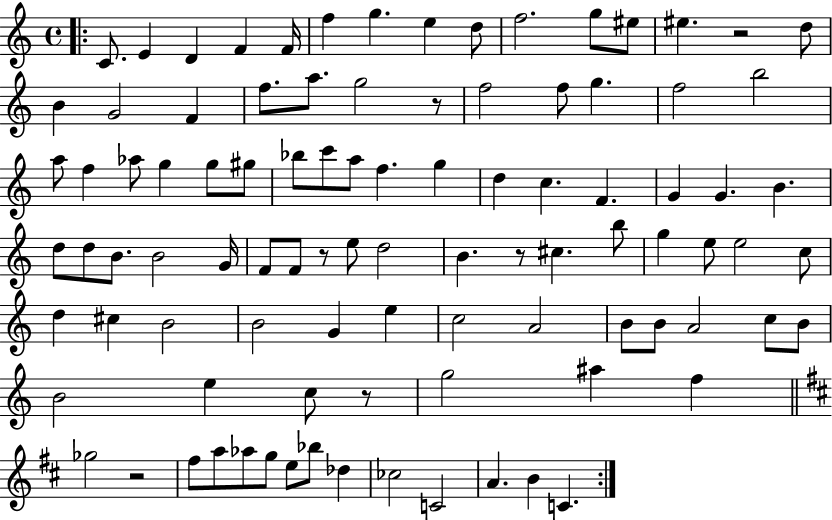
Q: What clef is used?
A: treble